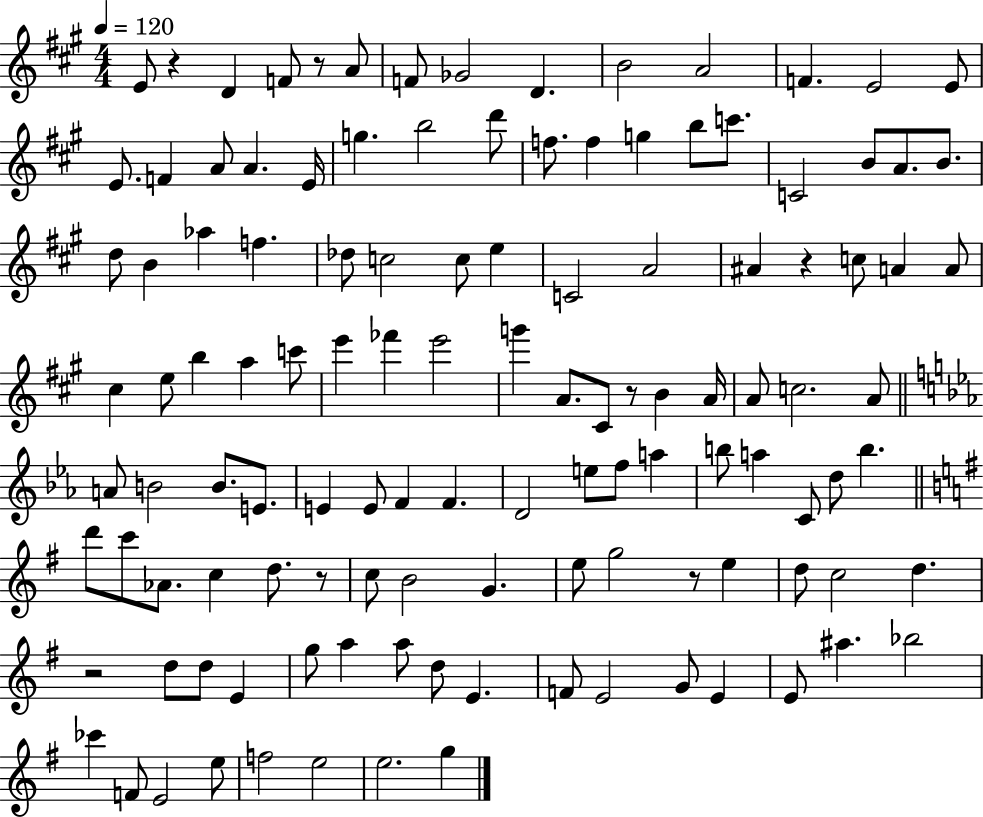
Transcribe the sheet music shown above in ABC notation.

X:1
T:
M:4/4
L:1/8
Q:1/4=120
K:A
E z2 D2 =F z A | =F _G4 D3 | B4 A4 | =F3 E4 E |
E3/2 =F2 A A3 E/2 | =g3 b4 d' | =f3/2 =f2 =g2 b =c'3/2 | =C4 B A3/2 B3/2 |
d B2 _a2 =f3 | _d =c4 =c e2 | =C4 A4 | ^A2 z2 =c =A2 =A |
c2 e b2 a2 =c' | e'2 _f'2 e'4 | =g'2 A3/2 C z B2 A/2 | A =c6 A ||
K:Eb
=A =B4 =B3/2 =E3/2 | =E2 =E F2 F3 | D4 =e f =a2 | =b =a2 C d =b3 ||
K:Em
d' c' _A3/2 c2 d3/2 z | c B4 G3 | e g4 z e2 | d c4 d3 |
z4 d d E2 | g a2 a d E3 | =F E4 G E2 | E ^a3 _b4 |
_c'2 =F E4 e | =f4 e4 | e6 g2 |]